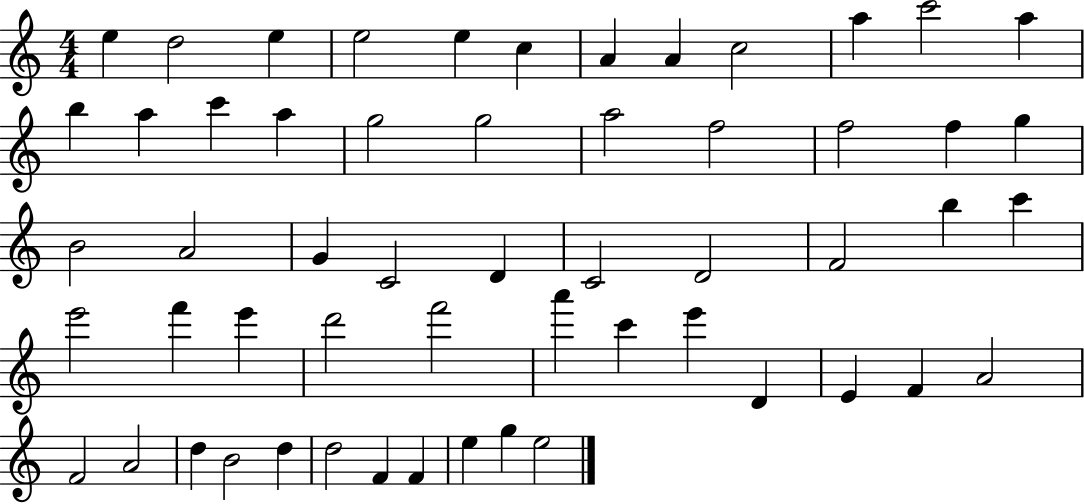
X:1
T:
M:4/4
L:1/8
K:C
e2 d4 e2 | e4 e2 c2 | A2 A2 c4 | a2 c'4 a2 |
b2 a2 c'2 a2 | g4 g4 | a4 f4 | f4 f2 g2 |
B4 A4 | G2 C4 D2 | C4 D4 | F4 b2 c'2 |
e'4 f'2 e'2 | d'4 f'4 | a'2 c'2 e'2 D2 | E2 F2 A4 |
F4 A4 | d2 B4 d2 | d4 F2 F2 | e2 g2 e4 |]